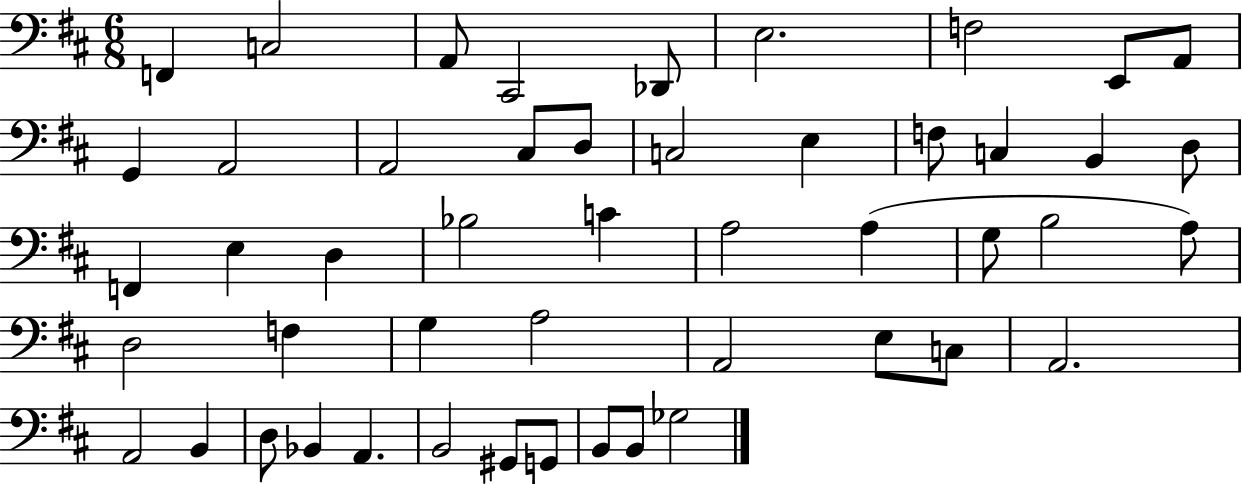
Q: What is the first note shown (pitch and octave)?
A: F2